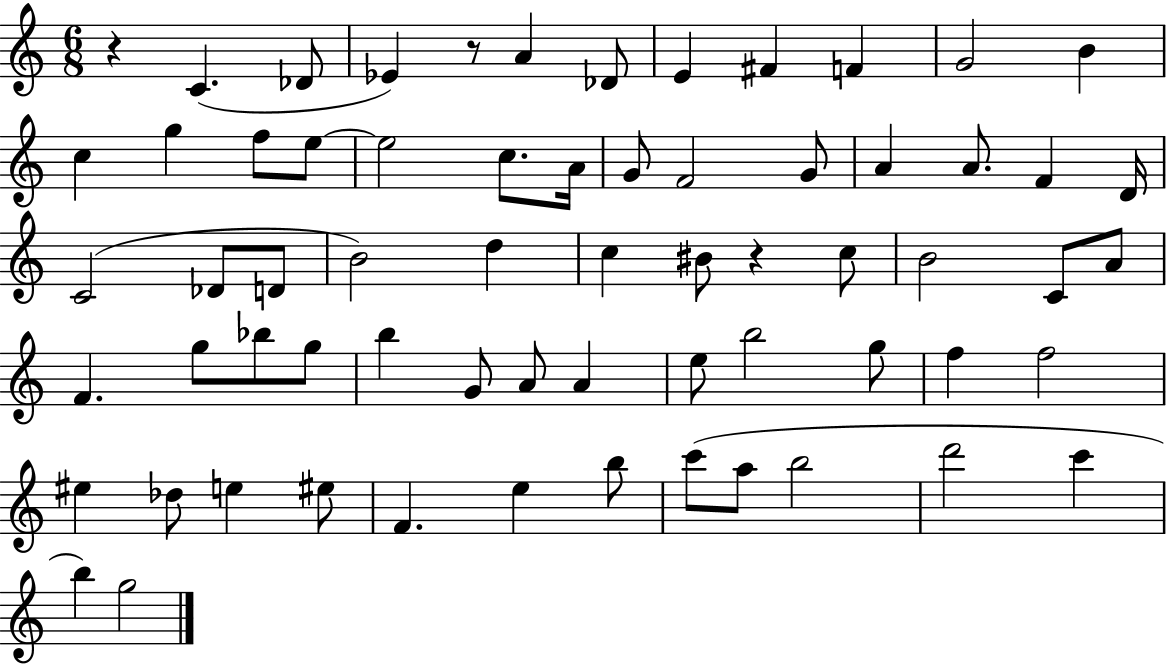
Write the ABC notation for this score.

X:1
T:
M:6/8
L:1/8
K:C
z2 (C3 _D | _E2) z A2 _D | E2 ^F2 =F2 | G4 B2 |
c2 g2 f e- | e4 c3/2 A/2 | G F4 G | A2 A3/2 F2 D/2 |
(C4 _D =D | B4) d2 | c2 ^B z2 c | B4 C A |
F3 g _b g | b2 G A A2 | e b4 g | f2 f4 |
^e2 _d =e2 ^e | F3 e2 b | (c' a b4 | d'4 c'2 |
b2) g4 |]